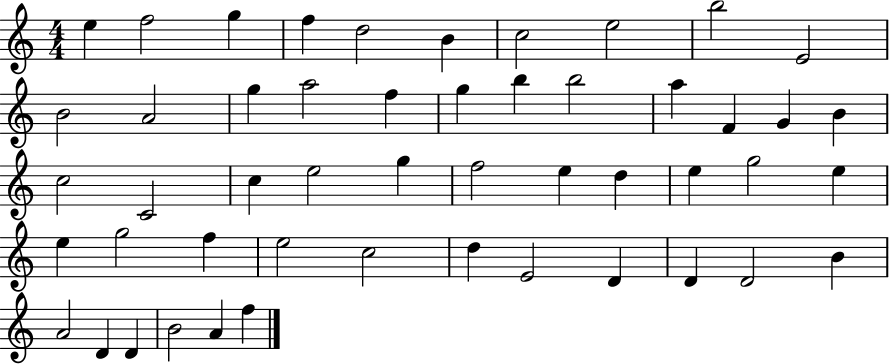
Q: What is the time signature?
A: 4/4